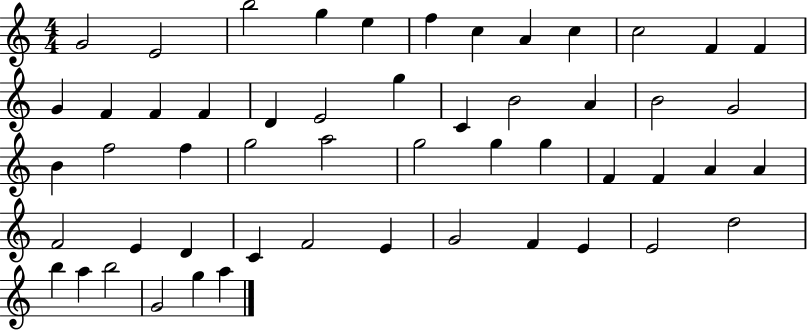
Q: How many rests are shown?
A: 0